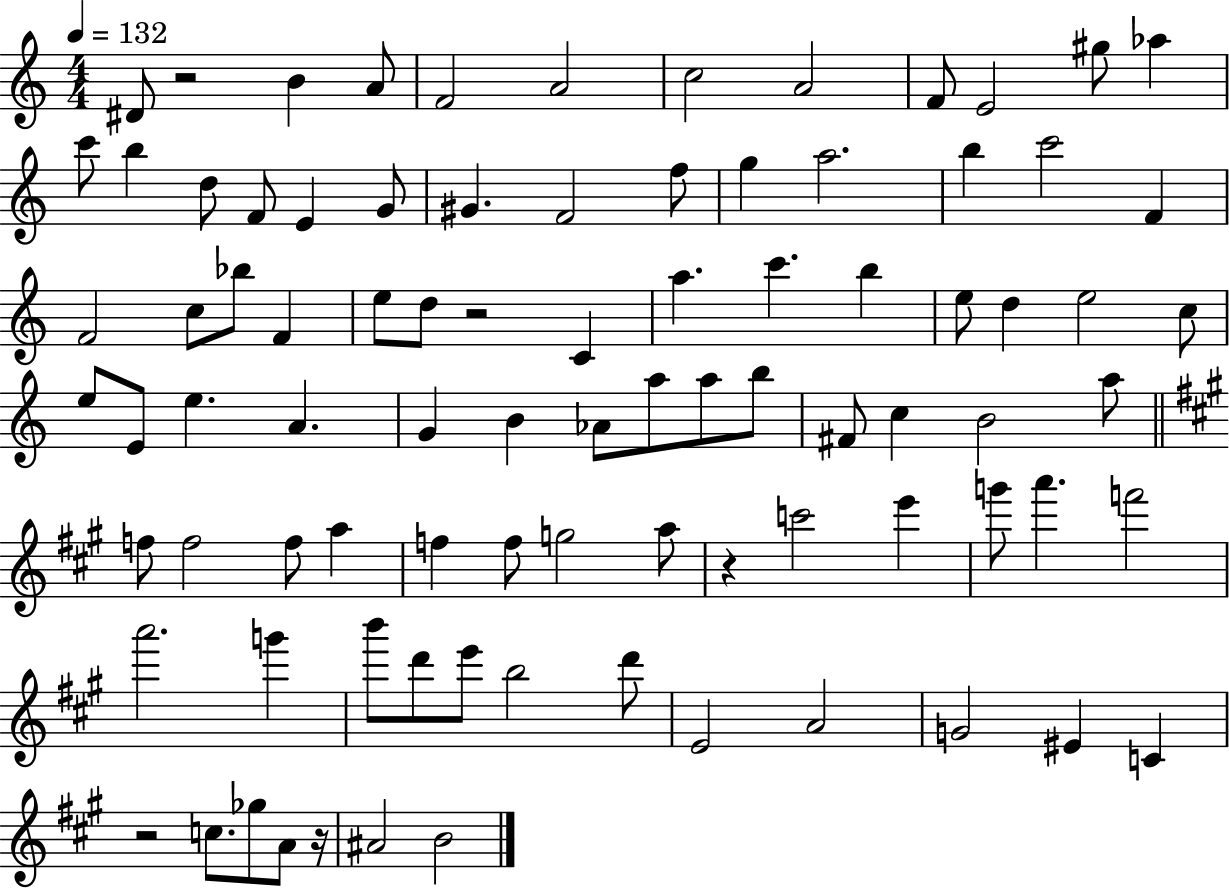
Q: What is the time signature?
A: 4/4